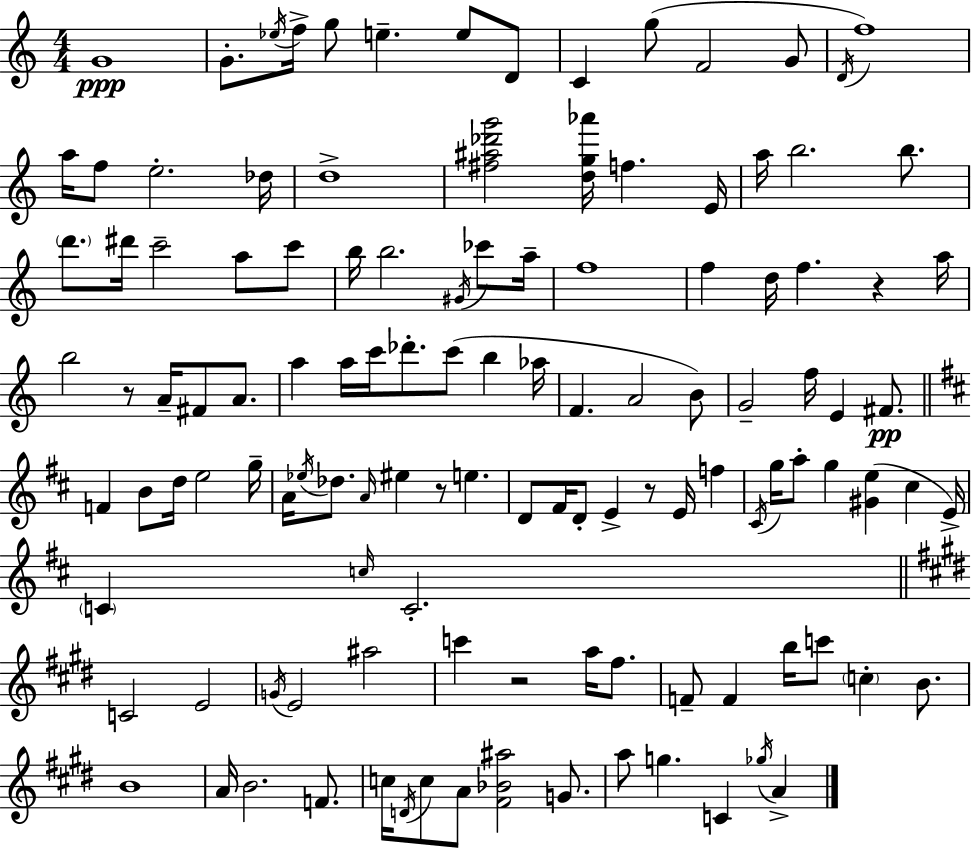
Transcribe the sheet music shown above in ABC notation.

X:1
T:
M:4/4
L:1/8
K:C
!ppp!G8 | .G3/2 {/_e/2} !accent!f/2 g !tenuto!=e3 =e D | C2 (g F4 G | {/D/2} f8) |
a/2 f .e6 _d/2 | !accent!d8 | [^f^a_d'g']4 [=dg_a']/2 =f3 E/2 | a/2 b6 b3/2 |
d'3/2 ^d'/2 !tenuto!c'4 a c' | b/2 b6 {/^G/2} _c' !tenuto!a/2 | f8 | f2 d/2 f3 z2 a/2 |
b4 z !tenuto!A/2 ^F A3/2 | a2 a/2 c'/2 ._d'3/2 (c' b2 _a/2 | F3 A4 B) | !tenuto!G4 f/2 E2 !pp!^F3/2 ||
K:Bm
=F2 B d/2 e4 !tenuto!g/2 | A/2 {/_e/2} _d3/2 {A/2} ^e2 z =e3 | D F/2 .D !accent!E2 z E/2 =f2 | {/C/2} g/2 .a g2 ([^Ge]2 c2 !accent!E/2) |
=C2 {=c/2} .=C6 ||
K:E
=C4 E4 | {/=G/2} E4 ^a4 | =c'2 z4 a/2 f3/2 | !tenuto!=F =F2 b/2 =c' .=c2 B3/2 |
B8 | A/2 B6 =F3/2 | =c/2 {/=D/2} =c A [F_B^a]4 =G3/2 | a =g3 =C2 {/_g/2} !accent!A2 |]